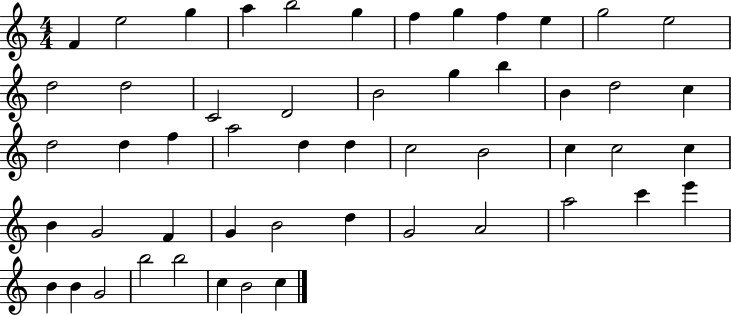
X:1
T:
M:4/4
L:1/8
K:C
F2 e4 g2 | a2 b4 g2 | f2 g2 f2 e2 | g4 e4 |
d4 d4 | C4 D4 | B4 g2 b2 | B2 d4 c2 |
d4 d2 f2 | a4 d2 d2 | c4 B4 | c2 c4 c2 |
B2 G4 F2 | G2 B4 d2 | G4 A4 | a4 c'2 e'2 |
B2 B2 G4 | b4 b4 | c2 B4 c2 |]